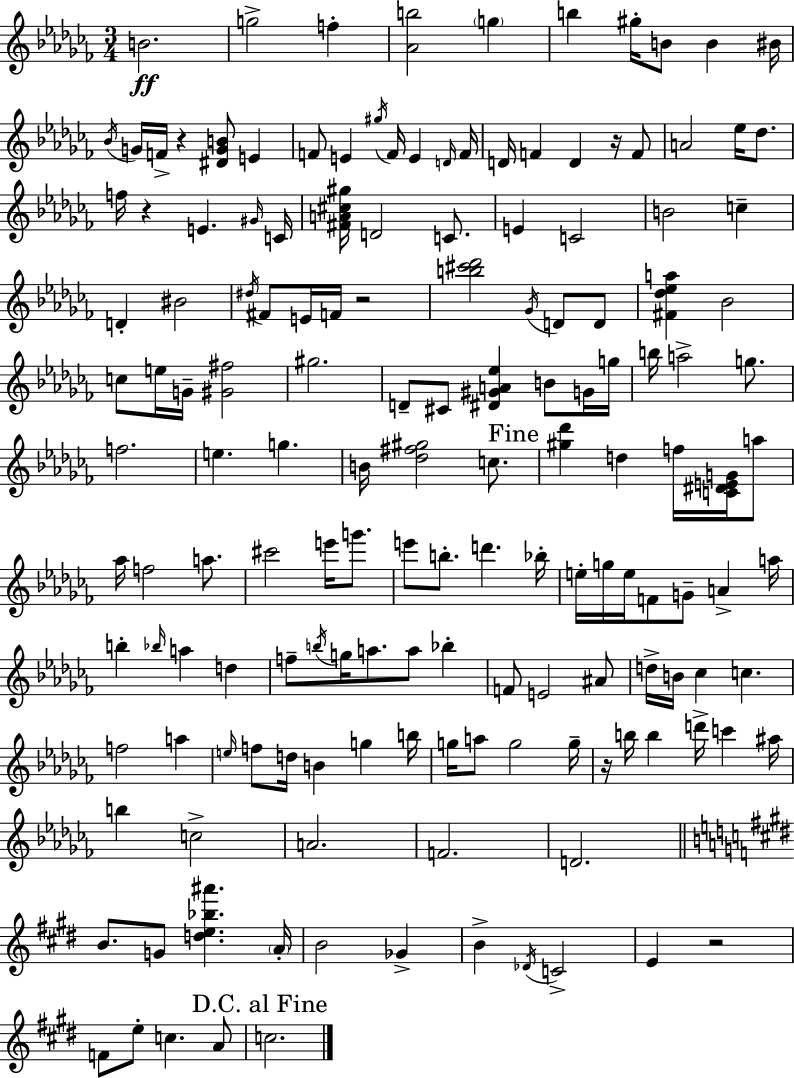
B4/h. G5/h F5/q [Ab4,B5]/h G5/q B5/q G#5/s B4/e B4/q B#4/s {Bb4/s} G4/s F4/s R/q [D#4,G4,B4]/e E4/q F4/e E4/q {G#5/s} F4/s E4/q {D4/s} F4/s D4/s F4/q D4/q R/s F4/e A4/h Eb5/s Db5/e. F5/s R/q E4/q. {G#4/s} C4/s [F#4,A4,C#5,G#5]/s D4/h C4/e. E4/q C4/h B4/h C5/q D4/q B#4/h {D#5/s} F#4/e E4/s F4/s R/h [B5,C#6,Db6]/h {Gb4/s} D4/e D4/e [F#4,Db5,Eb5,A5]/q Bb4/h C5/e E5/s G4/s [G#4,F#5]/h G#5/h. D4/e C#4/e [D#4,G#4,A4,Eb5]/q B4/e G4/s G5/s B5/s A5/h G5/e. F5/h. E5/q. G5/q. B4/s [Db5,F#5,G#5]/h C5/e. [G#5,Db6]/q D5/q F5/s [C4,D#4,E4,G4]/s A5/e Ab5/s F5/h A5/e. C#6/h E6/s G6/e. E6/e B5/e. D6/q. Bb5/s E5/s G5/s E5/s F4/e G4/e A4/q A5/s B5/q {Bb5/s} A5/q D5/q F5/e {B5/s} G5/s A5/e. A5/e Bb5/q F4/e E4/h A#4/e D5/s B4/s Cb5/q C5/q. F5/h A5/q {E5/s} F5/e D5/s B4/q G5/q B5/s G5/s A5/e G5/h G5/s R/s B5/s B5/q D6/s C6/q A#5/s B5/q C5/h A4/h. F4/h. D4/h. B4/e. G4/e [D5,E5,Bb5,A#6]/q. A4/s B4/h Gb4/q B4/q {Db4/s} C4/h E4/q R/h F4/e E5/e C5/q. A4/e C5/h.